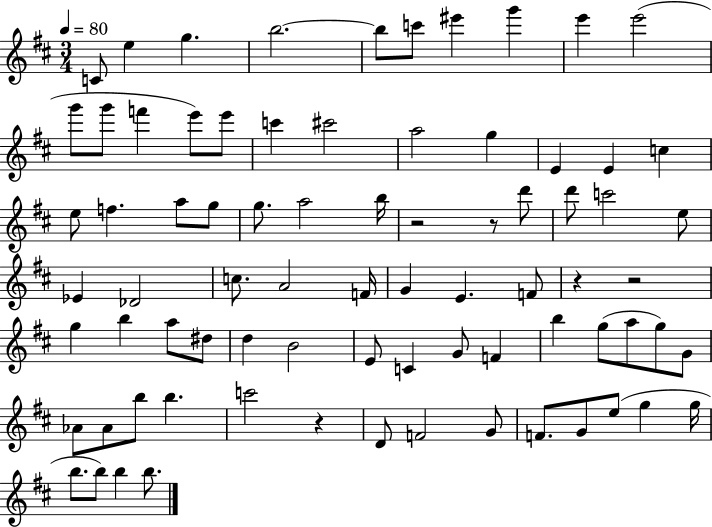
C4/e E5/q G5/q. B5/h. B5/e C6/e E#6/q G6/q E6/q E6/h G6/e G6/e F6/q E6/e E6/e C6/q C#6/h A5/h G5/q E4/q E4/q C5/q E5/e F5/q. A5/e G5/e G5/e. A5/h B5/s R/h R/e D6/e D6/e C6/h E5/e Eb4/q Db4/h C5/e. A4/h F4/s G4/q E4/q. F4/e R/q R/h G5/q B5/q A5/e D#5/e D5/q B4/h E4/e C4/q G4/e F4/q B5/q G5/e A5/e G5/e G4/e Ab4/e Ab4/e B5/e B5/q. C6/h R/q D4/e F4/h G4/e F4/e. G4/e E5/e G5/q G5/s B5/e. B5/e B5/q B5/e.